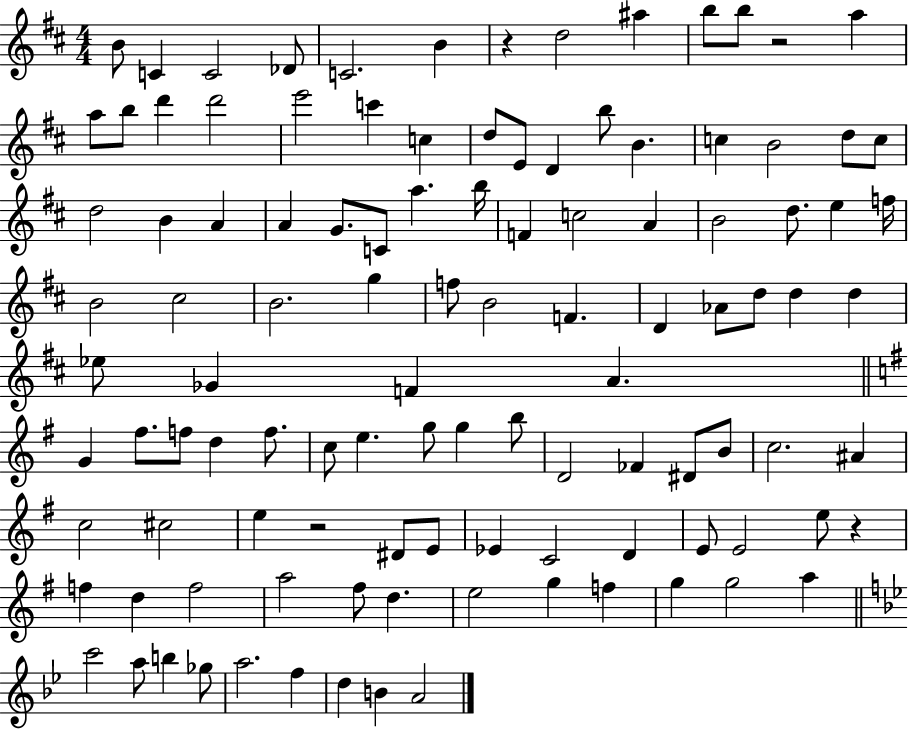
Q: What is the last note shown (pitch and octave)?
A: A4